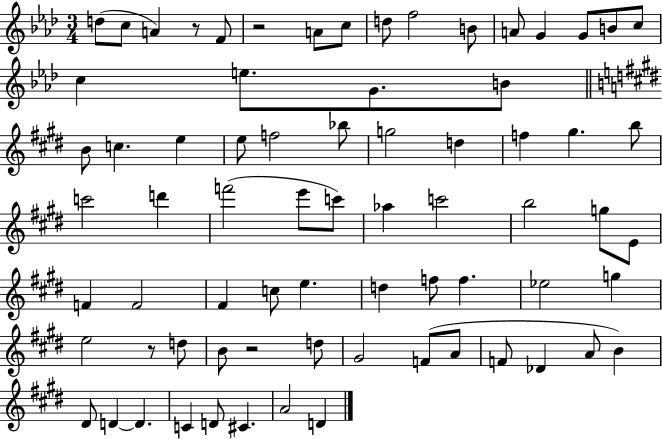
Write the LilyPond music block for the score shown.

{
  \clef treble
  \numericTimeSignature
  \time 3/4
  \key aes \major
  d''8( c''8 a'4) r8 f'8 | r2 a'8 c''8 | d''8 f''2 b'8 | a'8 g'4 g'8 b'8 c''8 | \break c''4 e''8. g'8. b'8 | \bar "||" \break \key e \major b'8 c''4. e''4 | e''8 f''2 bes''8 | g''2 d''4 | f''4 gis''4. b''8 | \break c'''2 d'''4 | f'''2( e'''8 c'''8) | aes''4 c'''2 | b''2 g''8 e'8 | \break f'4 f'2 | fis'4 c''8 e''4. | d''4 f''8 f''4. | ees''2 g''4 | \break e''2 r8 d''8 | b'8 r2 d''8 | gis'2 f'8( a'8 | f'8 des'4 a'8 b'4) | \break dis'8 d'4~ d'4. | c'4 d'8 cis'4. | a'2 d'4 | \bar "|."
}